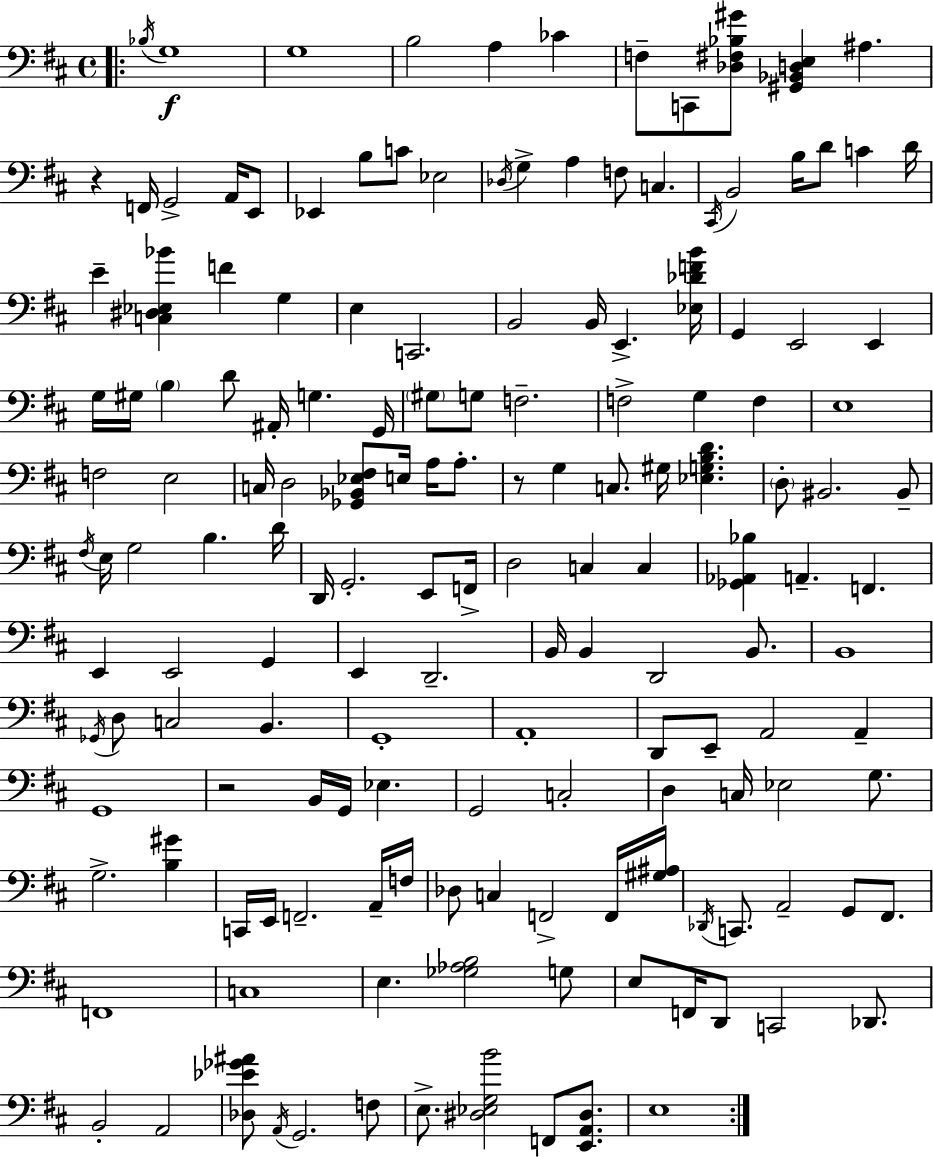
{Bb3/s} G3/w G3/w B3/h A3/q Cb4/q F3/e C2/e [Db3,F#3,Bb3,G#4]/e [G#2,Bb2,D3,E3]/q A#3/q. R/q F2/s G2/h A2/s E2/e Eb2/q B3/e C4/e Eb3/h {Db3/s} G3/q A3/q F3/e C3/q. {C#2/s} B2/h B3/s D4/e C4/q D4/s E4/q [C3,D#3,Eb3,Bb4]/q F4/q G3/q E3/q C2/h. B2/h B2/s E2/q. [Eb3,Db4,F4,B4]/s G2/q E2/h E2/q G3/s G#3/s B3/q D4/e A#2/s G3/q. G2/s G#3/e G3/e F3/h. F3/h G3/q F3/q E3/w F3/h E3/h C3/s D3/h [Gb2,Bb2,Eb3,F#3]/e E3/s A3/s A3/e. R/e G3/q C3/e. G#3/s [Eb3,G3,B3,D4]/q. D3/e B#2/h. B#2/e {F#3/s} E3/s G3/h B3/q. D4/s D2/s G2/h. E2/e F2/s D3/h C3/q C3/q [Gb2,Ab2,Bb3]/q A2/q. F2/q. E2/q E2/h G2/q E2/q D2/h. B2/s B2/q D2/h B2/e. B2/w {Gb2/s} D3/e C3/h B2/q. G2/w A2/w D2/e E2/e A2/h A2/q G2/w R/h B2/s G2/s Eb3/q. G2/h C3/h D3/q C3/s Eb3/h G3/e. G3/h. [B3,G#4]/q C2/s E2/s F2/h. A2/s F3/s Db3/e C3/q F2/h F2/s [G#3,A#3]/s {Db2/s} C2/e. A2/h G2/e F#2/e. F2/w C3/w E3/q. [Gb3,Ab3,B3]/h G3/e E3/e F2/s D2/e C2/h Db2/e. B2/h A2/h [Db3,Eb4,Gb4,A#4]/e {A2/s} G2/h. F3/e E3/e. [D#3,Eb3,G3,B4]/h F2/e [E2,A2,D#3]/e. E3/w